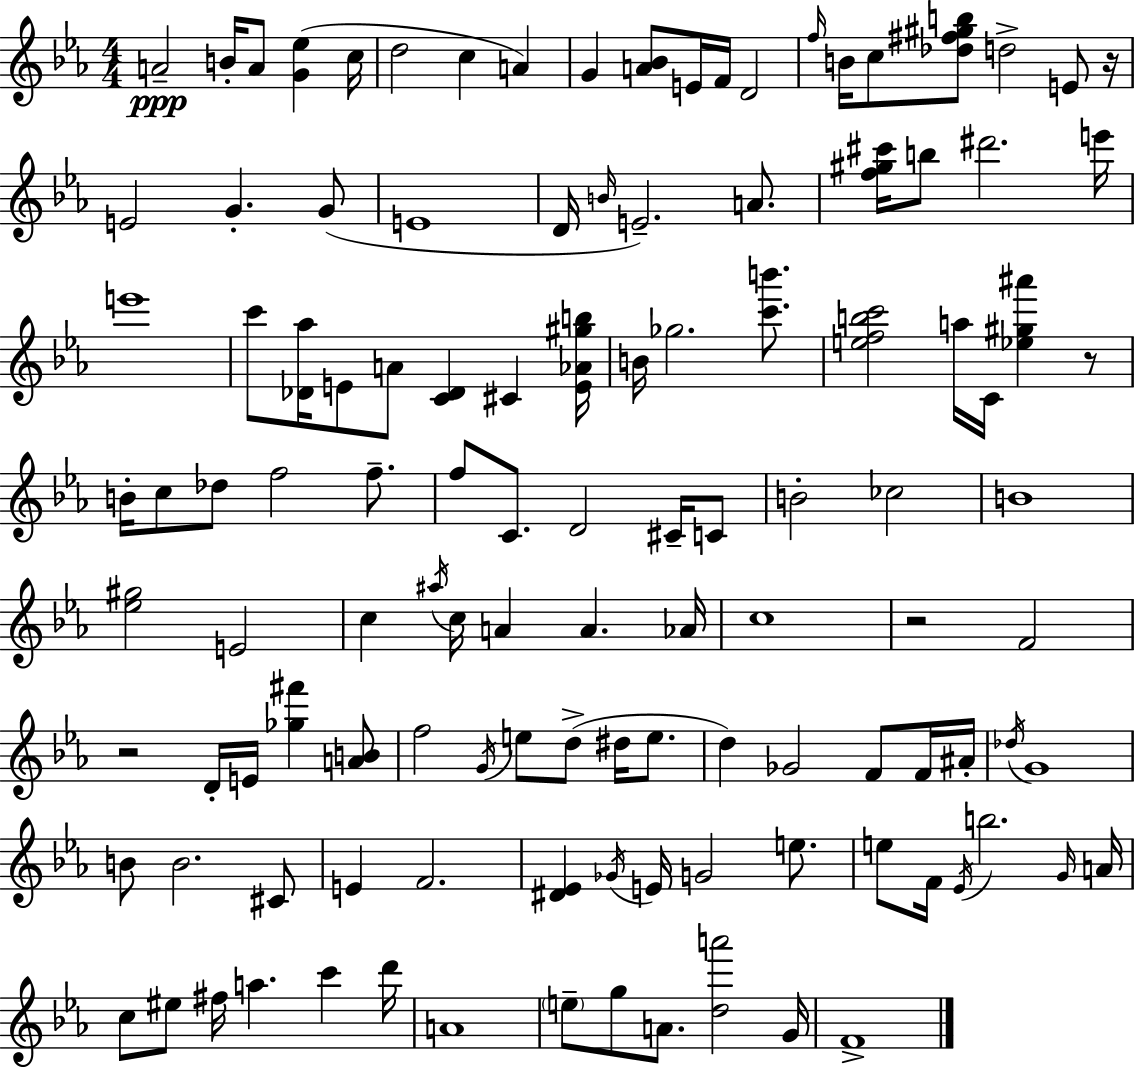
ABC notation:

X:1
T:
M:4/4
L:1/8
K:Cm
!ppp!!tenuto!=A4 .=B/2 =A ([Ge]2 c/2 | d4 c2 =A2) | G2 [=AB] =E/2 F/2 D4 | {f/2} =B/2 c [_d^f^g=b] !accent!=d4 =E z/2 |
=E4 .G3 (G | =E8 | D/2 {=B/2} !tenuto!=E6) =A3/2 | [f^g^c']/2 =b ^d'6 =e'/2 |
=e'8 | c' [_Da]/2 =E =A [C_D]2 ^C2 [=E_A^g=b]/2 | =B/2 _g6 [c'=b']3/2 | [=ef=bc']4 =a/2 C/2 [_e^g^a']2 z |
.=B/2 c _d f4 !tenuto!f3/2 | f C3/2 D4 !tenuto!^C/2 =C | .=B4 _c4 | =B8 |
[e^g]4 =E4 | c2 {/^a/2} c/2 =A2 =A3 _A/2 | c8 | z4 F4 |
z4 .D/2 =E/2 [_g^f']2 [=A=B] | f4 {/G/2} =e (!accent!d ^d/2 =e3/2 | d2) _G4 F F/2 .^A/2 | {/_d/2} G8 |
=B =B6 ^C | =E2 F6 | [^DE]2 {/_G/2} =E/2 =G4 =e3/2 | =e F/2 {/_E/2} =b6 {G/2} =A/2 |
c ^e ^f/2 =a3 c'2 d'/2 | =A8 | !tenuto!=e g =A3/2 [d=a']4 G/2 | !accent!F8 |]